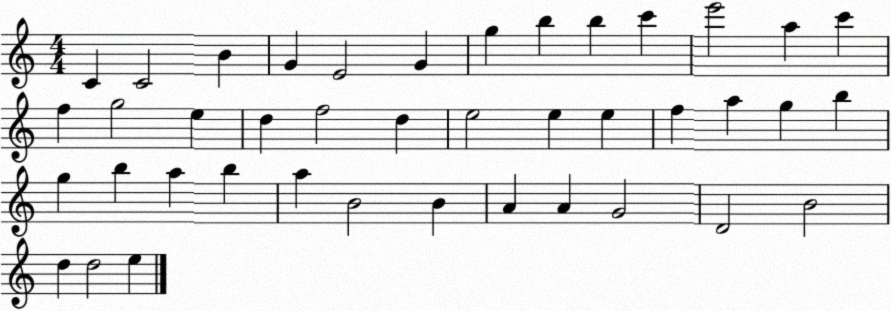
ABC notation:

X:1
T:
M:4/4
L:1/8
K:C
C2 C4 B2 | G2 E4 G2 | g2 b2 b2 c'2 | e'4 a2 c'2 |
f2 g4 e2 | d2 f4 d2 | e4 e2 e2 | f2 a2 g2 b2 |
g2 b2 a2 b2 | a2 B4 B2 | A2 A2 G4 | D4 B4 |
d2 d4 e2 |]